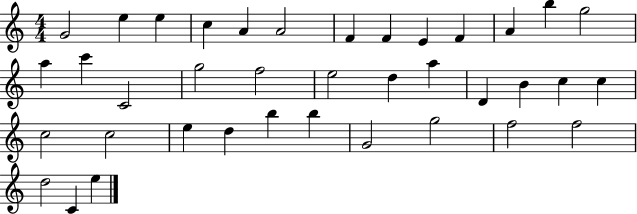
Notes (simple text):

G4/h E5/q E5/q C5/q A4/q A4/h F4/q F4/q E4/q F4/q A4/q B5/q G5/h A5/q C6/q C4/h G5/h F5/h E5/h D5/q A5/q D4/q B4/q C5/q C5/q C5/h C5/h E5/q D5/q B5/q B5/q G4/h G5/h F5/h F5/h D5/h C4/q E5/q